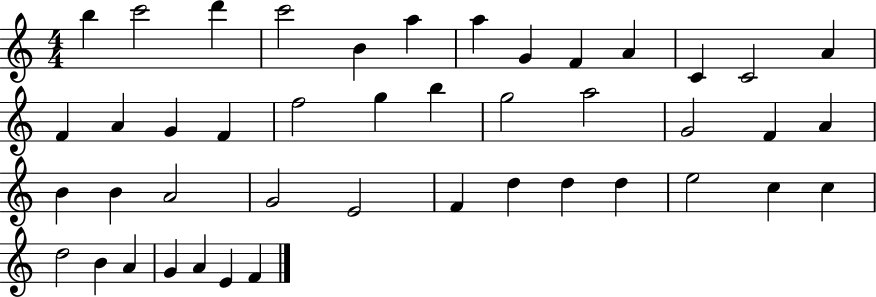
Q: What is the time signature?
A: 4/4